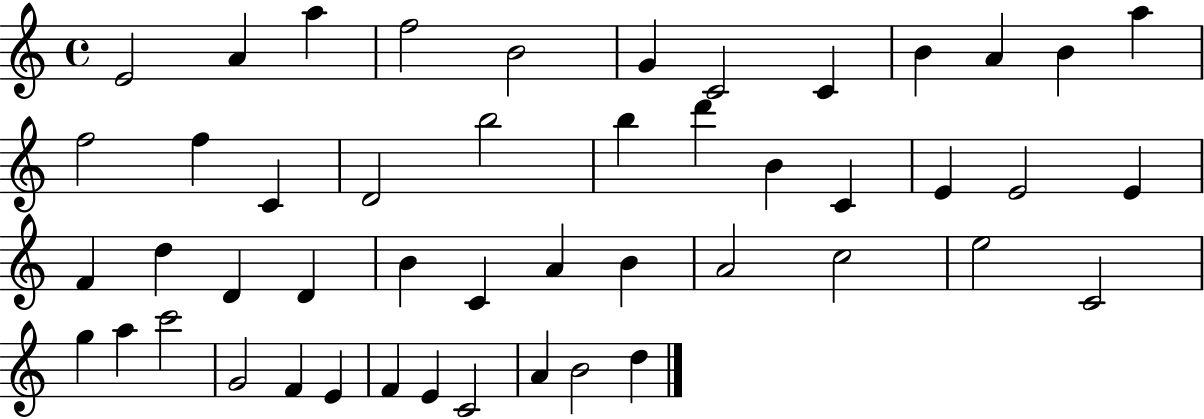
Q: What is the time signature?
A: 4/4